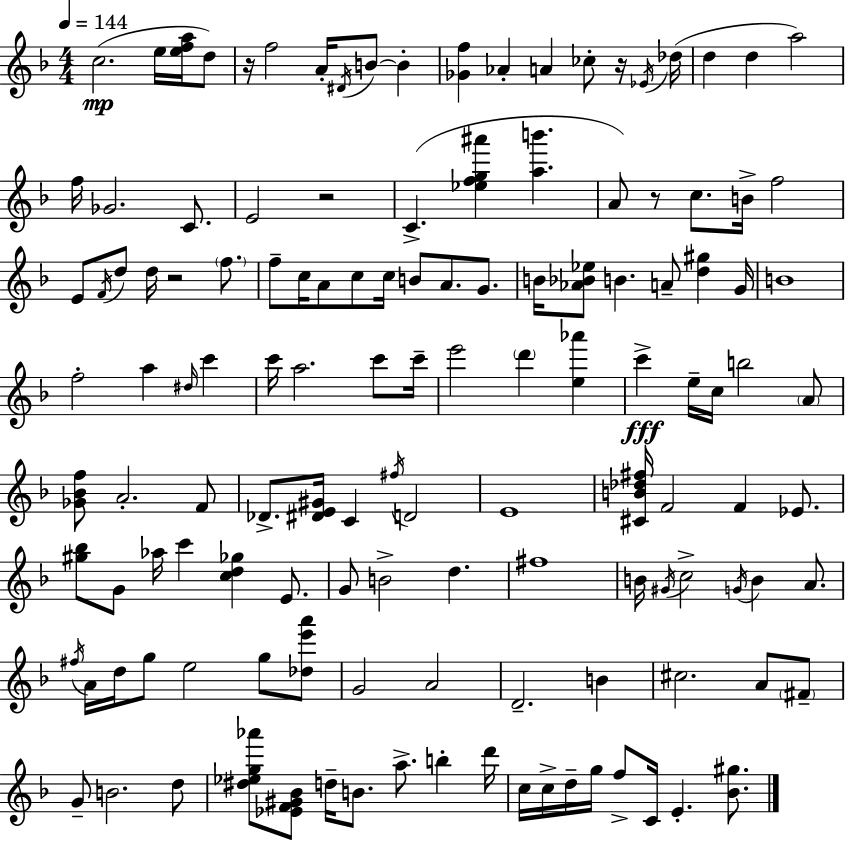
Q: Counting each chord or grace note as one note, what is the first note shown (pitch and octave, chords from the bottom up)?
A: C5